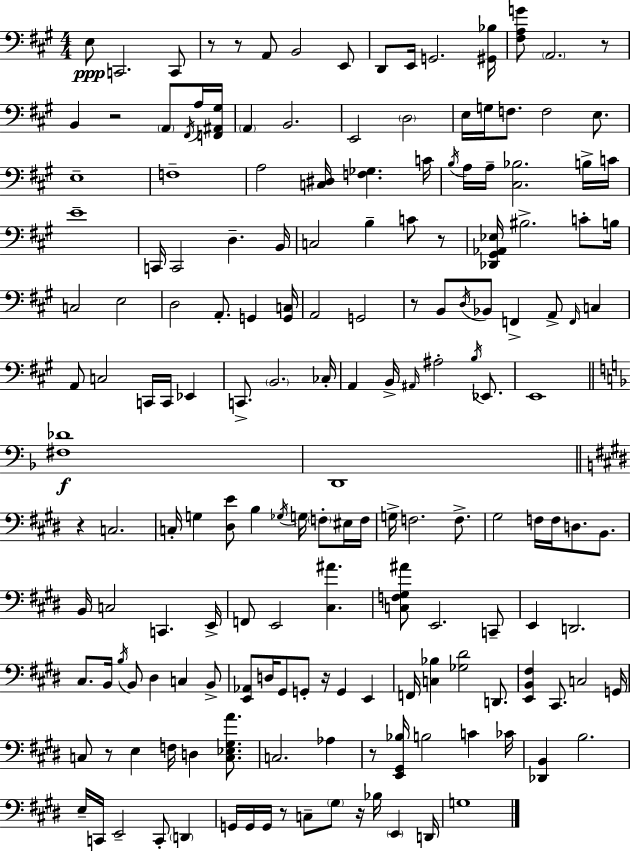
E3/e C2/h. C2/e R/e R/e A2/e B2/h E2/e D2/e E2/s G2/h. [G#2,Bb3]/s [F#3,A3,G4]/e A2/h. R/e B2/q R/h A2/e {F#2/s} A3/s [F2,A#2,G#3]/s A2/q B2/h. E2/h D3/h E3/s G3/s F3/e. F3/h E3/e. E3/w F3/w A3/h [C3,D#3]/s [F3,Gb3]/q. C4/s {B3/s} A3/s A3/s [C#3,Bb3]/h. B3/s C4/s E4/w C2/s C2/h D3/q. B2/s C3/h B3/q C4/e R/e [Db2,G#2,Ab2,Eb3]/s B#3/h. C4/e B3/s C3/h E3/h D3/h A2/e. G2/q [G2,C3]/s A2/h G2/h R/e B2/e {D3/s} Bb2/e F2/q A2/e {F2/s} C3/q A2/e C3/h C2/s C2/s Eb2/q C2/e. B2/h. Cb3/s A2/q B2/s {A#2/s} A#3/h {B3/s} Eb2/e. E2/w [F#3,Db4]/w D2/w R/q C3/h. C3/s G3/q [D#3,E4]/e B3/q {Gb3/s} G3/s F3/e E#3/s F3/s G3/s F3/h. F3/e. G#3/h F3/s F3/s D3/e. B2/e. B2/s C3/h C2/q. E2/s F2/e E2/h [C#3,A#4]/q. [C3,F3,G#3,A#4]/e E2/h. C2/e E2/q D2/h. C#3/e. B2/s {B3/s} B2/e D#3/q C3/q B2/e [E2,Ab2]/e D3/s G#2/e G2/e R/s G2/q E2/q F2/s [C3,Bb3]/q [Gb3,D#4]/h D2/e. [E2,B2,F#3]/q C#2/e. C3/h G2/s C3/e R/e E3/q F3/s D3/q [C3,Eb3,G#3,A4]/e. C3/h. Ab3/q R/e [E2,G#2,Bb3]/s B3/h C4/q Cb4/s [Db2,B2]/q B3/h. E3/s C2/s E2/h C2/e D2/q G2/s G2/s G2/s R/e C3/e G#3/e R/s Bb3/s E2/q D2/s G3/w